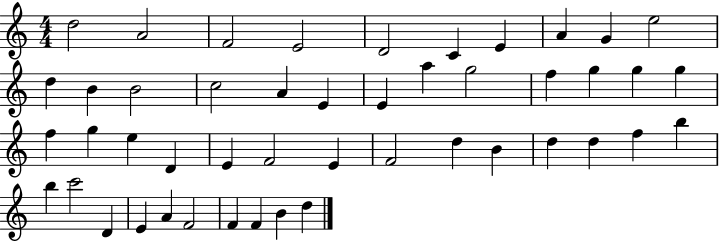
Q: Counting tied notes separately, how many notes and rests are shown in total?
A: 47